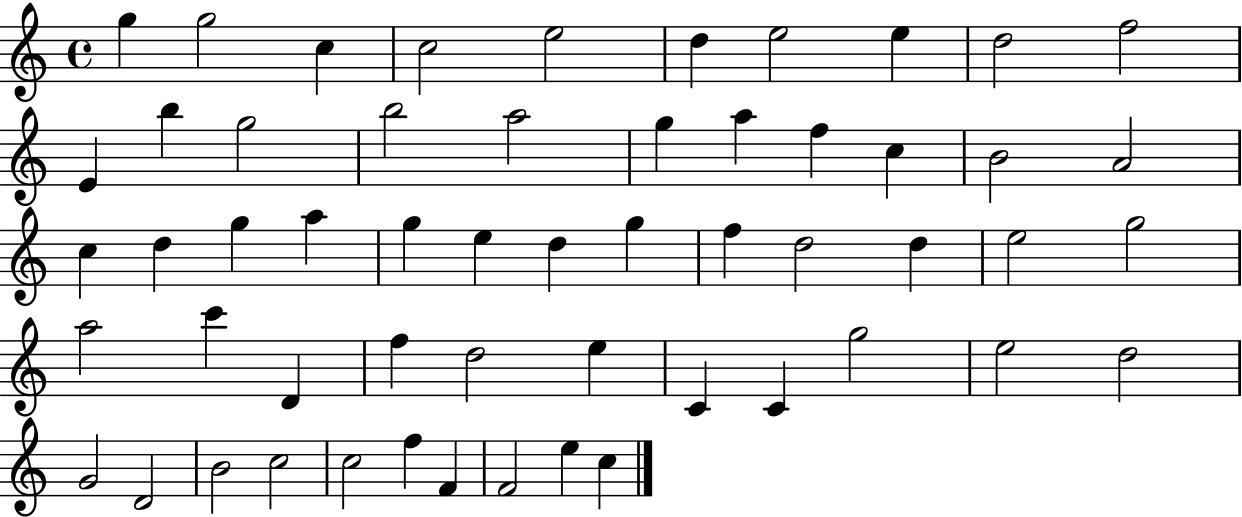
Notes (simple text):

G5/q G5/h C5/q C5/h E5/h D5/q E5/h E5/q D5/h F5/h E4/q B5/q G5/h B5/h A5/h G5/q A5/q F5/q C5/q B4/h A4/h C5/q D5/q G5/q A5/q G5/q E5/q D5/q G5/q F5/q D5/h D5/q E5/h G5/h A5/h C6/q D4/q F5/q D5/h E5/q C4/q C4/q G5/h E5/h D5/h G4/h D4/h B4/h C5/h C5/h F5/q F4/q F4/h E5/q C5/q